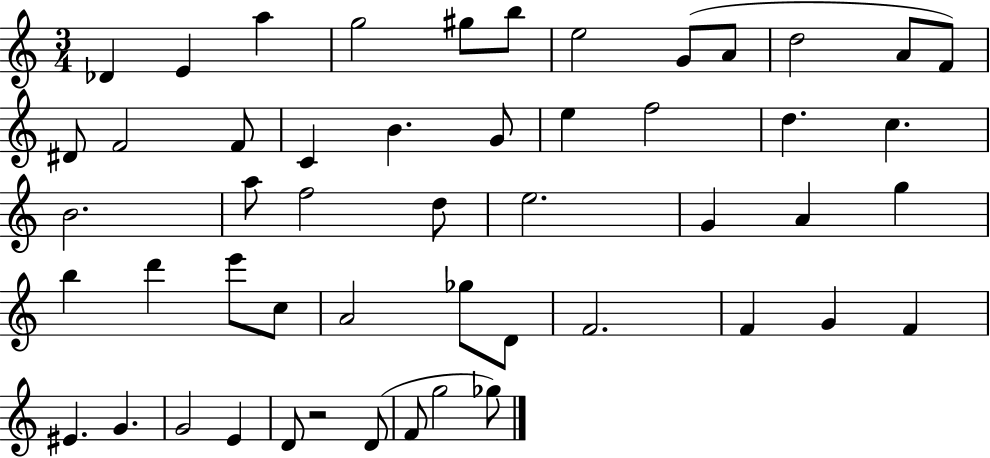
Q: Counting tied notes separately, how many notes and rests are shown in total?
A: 51